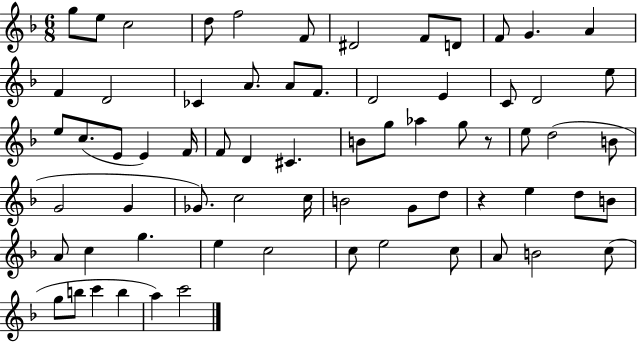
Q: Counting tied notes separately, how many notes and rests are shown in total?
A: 68